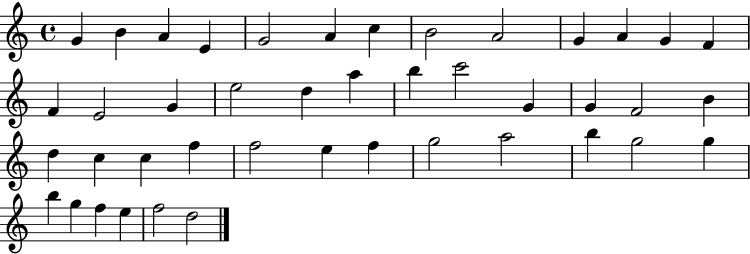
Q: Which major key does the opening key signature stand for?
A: C major